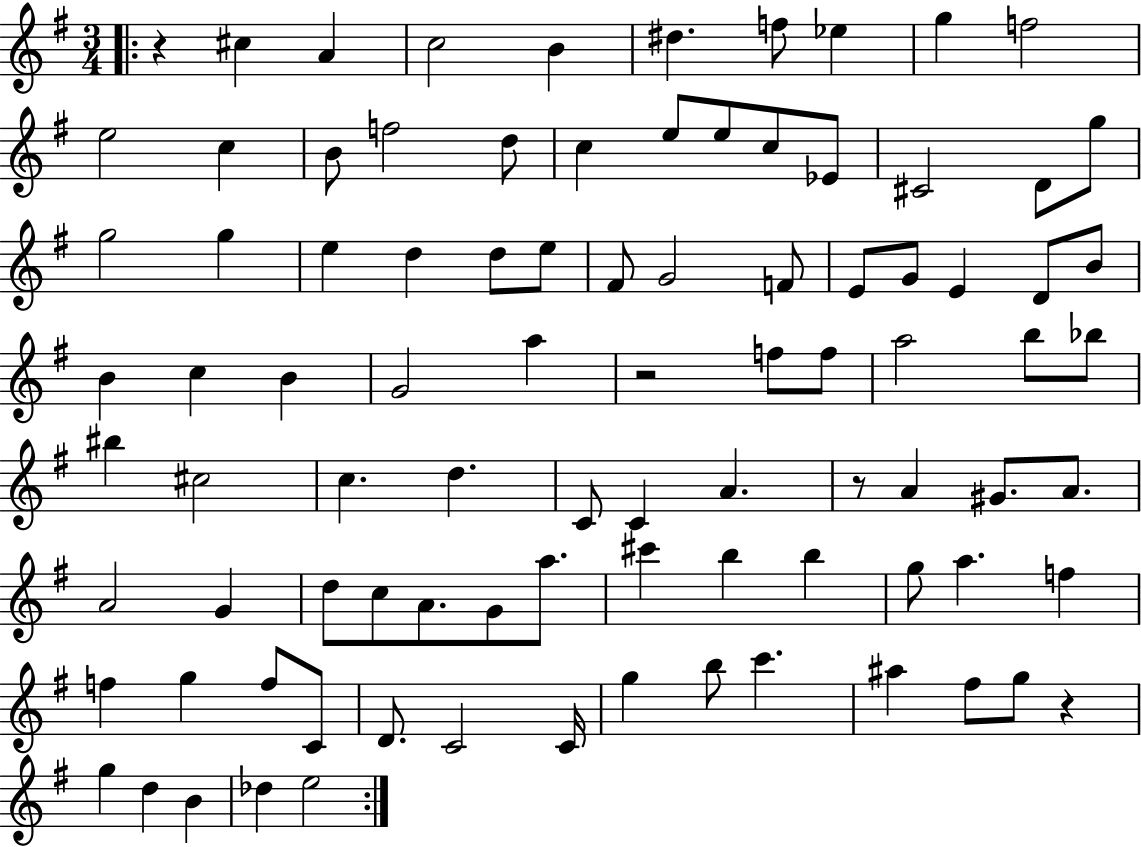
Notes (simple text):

R/q C#5/q A4/q C5/h B4/q D#5/q. F5/e Eb5/q G5/q F5/h E5/h C5/q B4/e F5/h D5/e C5/q E5/e E5/e C5/e Eb4/e C#4/h D4/e G5/e G5/h G5/q E5/q D5/q D5/e E5/e F#4/e G4/h F4/e E4/e G4/e E4/q D4/e B4/e B4/q C5/q B4/q G4/h A5/q R/h F5/e F5/e A5/h B5/e Bb5/e B#5/q C#5/h C5/q. D5/q. C4/e C4/q A4/q. R/e A4/q G#4/e. A4/e. A4/h G4/q D5/e C5/e A4/e. G4/e A5/e. C#6/q B5/q B5/q G5/e A5/q. F5/q F5/q G5/q F5/e C4/e D4/e. C4/h C4/s G5/q B5/e C6/q. A#5/q F#5/e G5/e R/q G5/q D5/q B4/q Db5/q E5/h